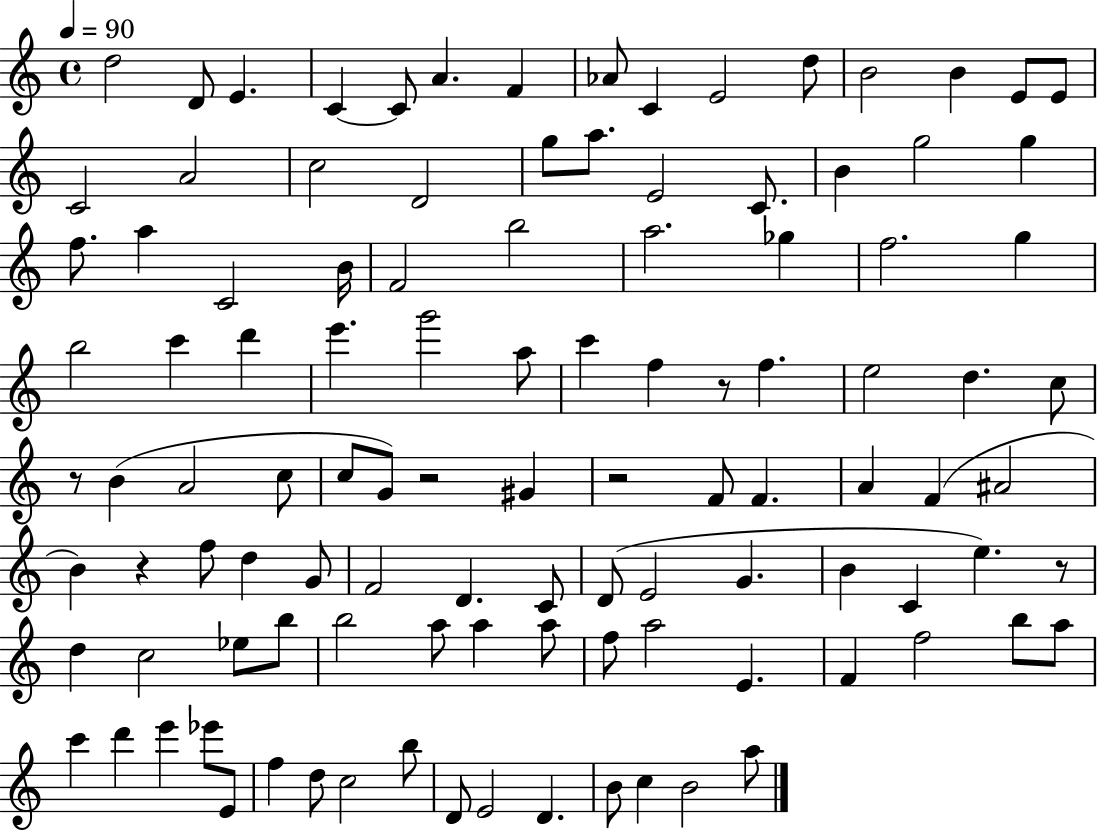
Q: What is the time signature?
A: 4/4